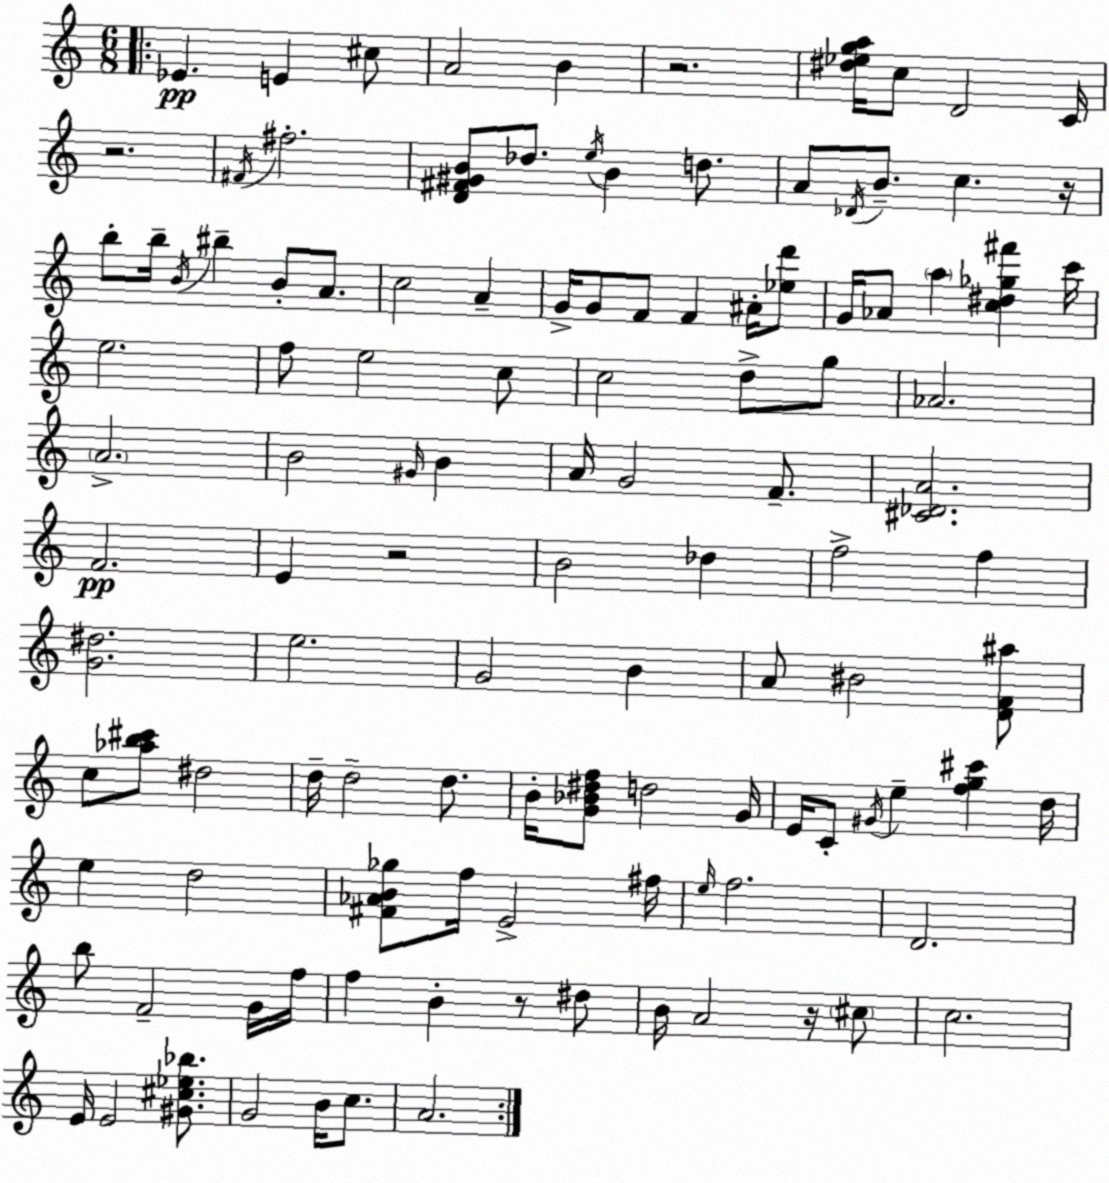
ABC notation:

X:1
T:
M:6/8
L:1/8
K:Am
|: !pp!_E3 =E2 ^c | A4 B2 | z6 | [^d_ega]/2 c =D4 C/2 |
z6 | {/^F/2} .^f6 | [D^F^GB] _d3/2 {/e/2} B2 =d3/2 | A {/_D/2} !tenuto!B3/2 c3 z/2 |
.b !tenuto!b/2 {/B/2} !tenuto!^b2 .=B A3/2 | c4 !tenuto!A2 | !accent!G/2 G F F2 .^A/2 [_ed'] | G/2 _A =a2 [c^d_g^f']2 c'/2 |
e6 | f e4 c | c4 !accent!d g | _A6 |
!accent!A6 | B4 {^G/2} B2 | A/2 G4 !tenuto!F3/2 | [^C_DA]6 |
!pp!F6 | E2 z4 | B4 _d2 | !accent!f4 f2 |
[G^d]6 | e6 | G4 B2 | A ^B4 [DF^a] |
c [_ab^c'] ^d4 | !tenuto!d/2 !tenuto!d4 d3/2 | .B/2 [G_B^df] =d4 G/2 | E/2 .C {/^G/2} !tenuto!e2 [f=g^c']2 d/2 |
e2 d4 | [^F_AB_g] =f/2 !accent!E4 ^f/2 | {e/2} f6 | D6 |
b !tenuto!F4 G/2 f/2 | f2 .B2 z ^d | B/2 A4 z/2 ^c | c6 |
E/2 E4 [^G^c_e_b]3/2 | G4 B/2 c3/2 | A6 :|